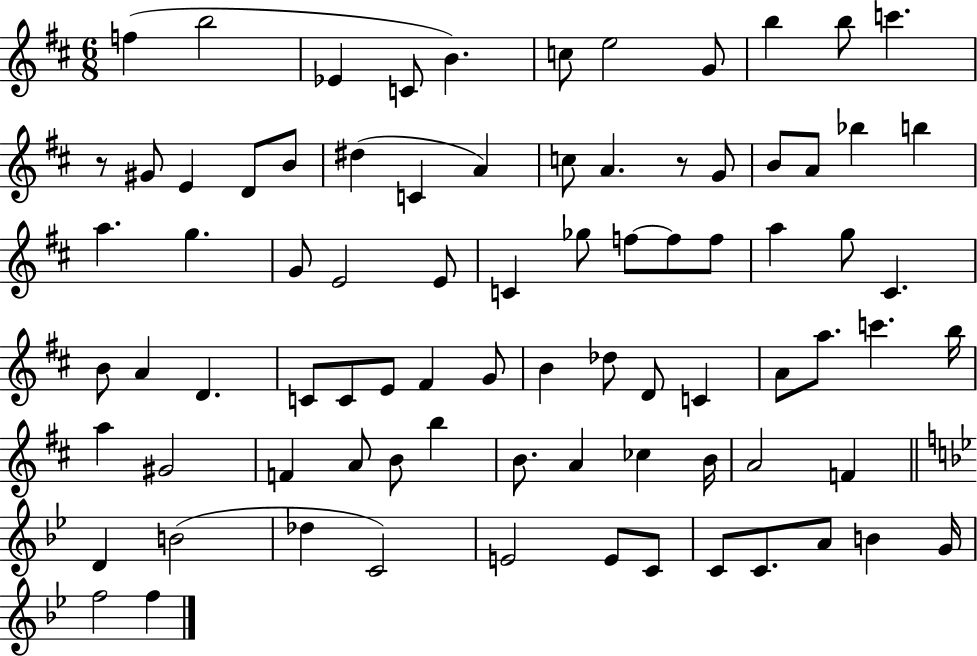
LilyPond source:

{
  \clef treble
  \numericTimeSignature
  \time 6/8
  \key d \major
  f''4( b''2 | ees'4 c'8 b'4.) | c''8 e''2 g'8 | b''4 b''8 c'''4. | \break r8 gis'8 e'4 d'8 b'8 | dis''4( c'4 a'4) | c''8 a'4. r8 g'8 | b'8 a'8 bes''4 b''4 | \break a''4. g''4. | g'8 e'2 e'8 | c'4 ges''8 f''8~ f''8 f''8 | a''4 g''8 cis'4. | \break b'8 a'4 d'4. | c'8 c'8 e'8 fis'4 g'8 | b'4 des''8 d'8 c'4 | a'8 a''8. c'''4. b''16 | \break a''4 gis'2 | f'4 a'8 b'8 b''4 | b'8. a'4 ces''4 b'16 | a'2 f'4 | \break \bar "||" \break \key bes \major d'4 b'2( | des''4 c'2) | e'2 e'8 c'8 | c'8 c'8. a'8 b'4 g'16 | \break f''2 f''4 | \bar "|."
}